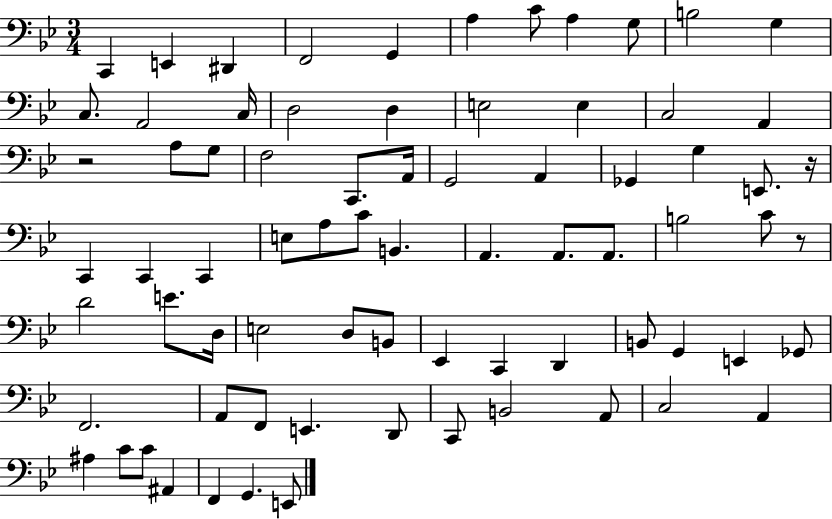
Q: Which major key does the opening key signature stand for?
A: Bb major